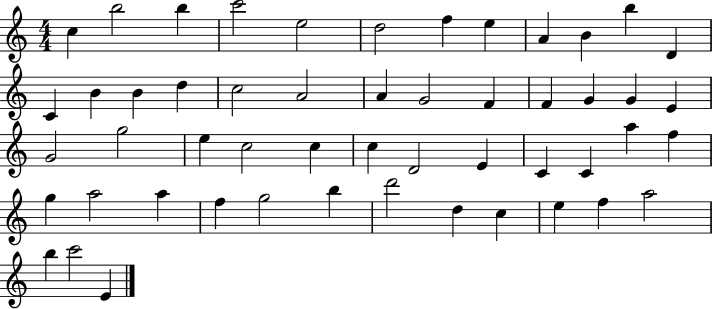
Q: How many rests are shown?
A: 0